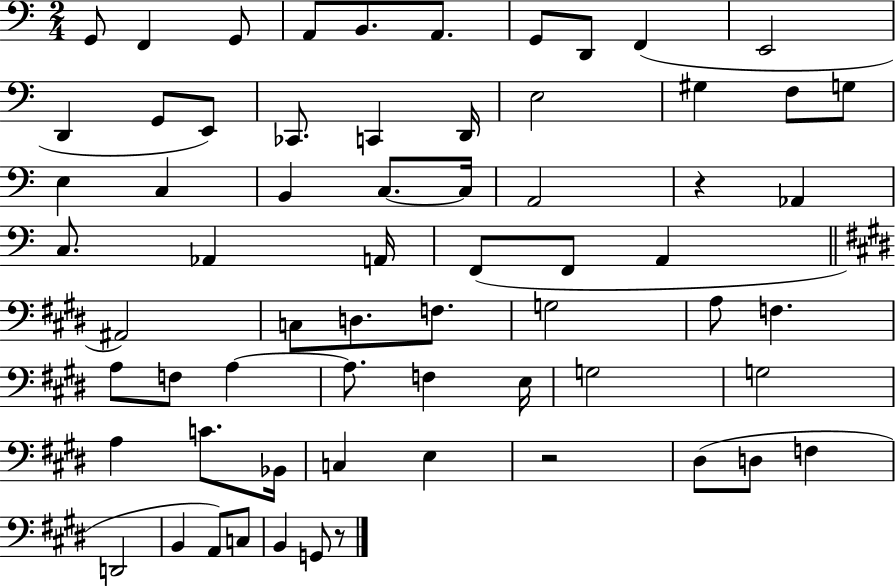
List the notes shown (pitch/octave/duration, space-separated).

G2/e F2/q G2/e A2/e B2/e. A2/e. G2/e D2/e F2/q E2/h D2/q G2/e E2/e Cb2/e. C2/q D2/s E3/h G#3/q F3/e G3/e E3/q C3/q B2/q C3/e. C3/s A2/h R/q Ab2/q C3/e. Ab2/q A2/s F2/e F2/e A2/q A#2/h C3/e D3/e. F3/e. G3/h A3/e F3/q. A3/e F3/e A3/q A3/e. F3/q E3/s G3/h G3/h A3/q C4/e. Bb2/s C3/q E3/q R/h D#3/e D3/e F3/q D2/h B2/q A2/e C3/e B2/q G2/e R/e